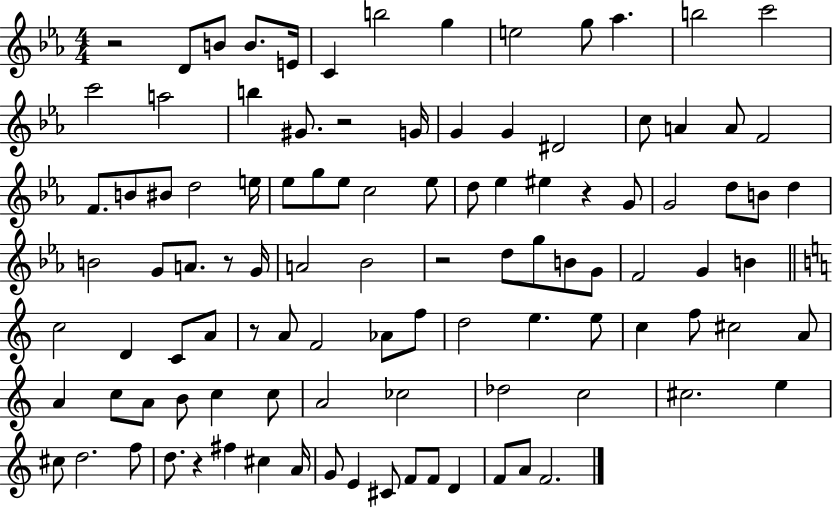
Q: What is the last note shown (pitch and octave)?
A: F4